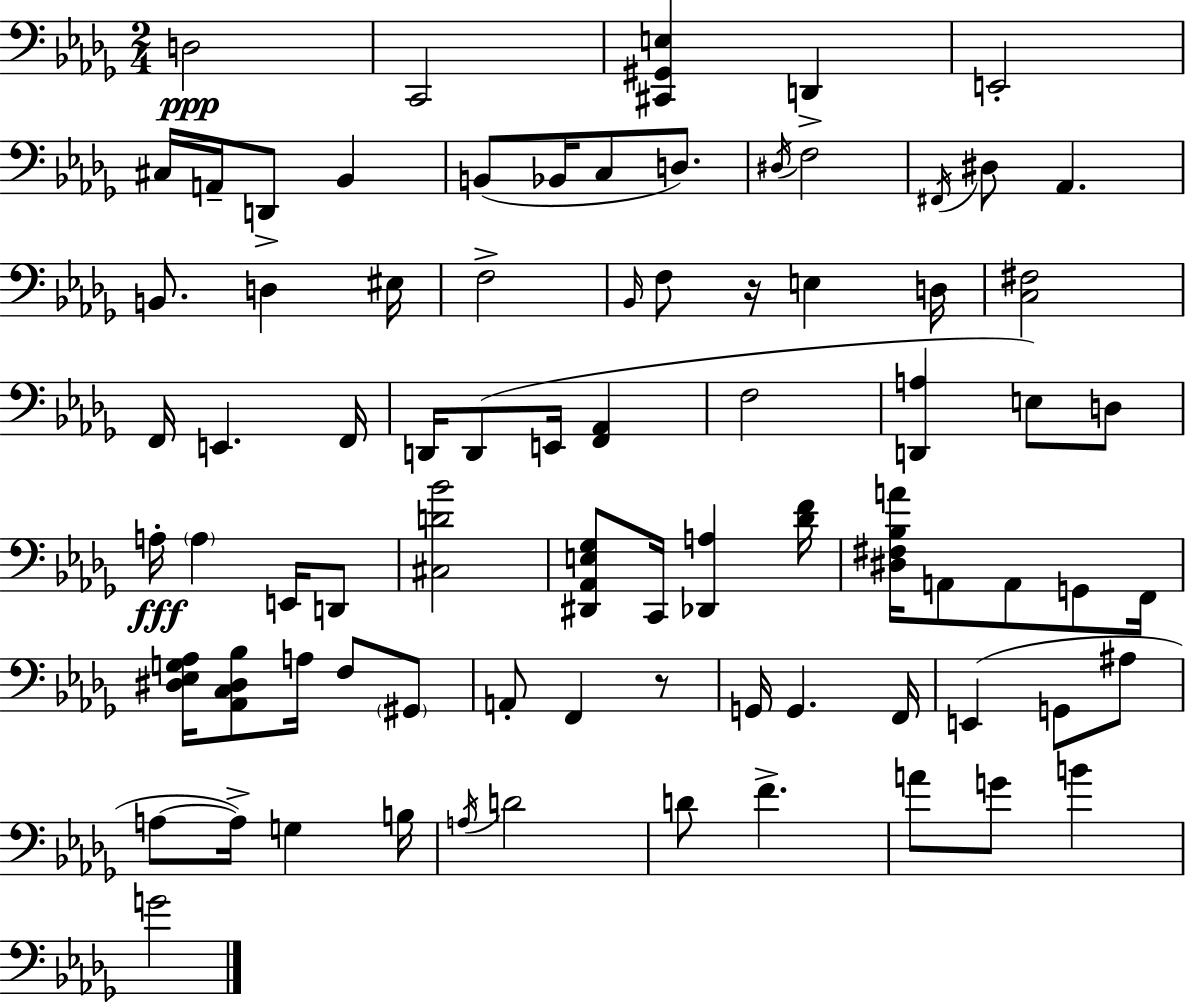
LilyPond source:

{
  \clef bass
  \numericTimeSignature
  \time 2/4
  \key bes \minor
  d2\ppp | c,2 | <cis, gis, e>4 d,4-> | e,2-. | \break cis16 a,16-- d,8-> bes,4 | b,8( bes,16 c8 d8.) | \acciaccatura { dis16 } f2 | \acciaccatura { fis,16 } dis8 aes,4. | \break b,8. d4 eis16 | f2-> | \grace { bes,16 } f8 r16 e4 d16 | <c fis>2 | \break f,16 e,4. f,16 | d,16 d,8( e,16 <f, aes,>4 | f2 | <d, a>4 e8) d8 | \break a16-.\fff \parenthesize a4 e,16 d,8 | <cis d' bes'>2 | <dis, aes, e ges>8 c,16 <des, a>4 <des' f'>16 | <dis fis bes a'>16 a,8 a,8 g,8 f,16 | \break <dis ees g aes>16 <aes, c dis bes>8 a16 f8 \parenthesize gis,8 | a,8-. f,4 r8 | g,16 g,4. f,16 | e,4( g,8 ais8 | \break a8~ a16->) g4 b16 | \acciaccatura { a16 } d'2 | d'8 f'4.-> | a'8 g'8 b'4 | \break g'2 | \bar "|."
}